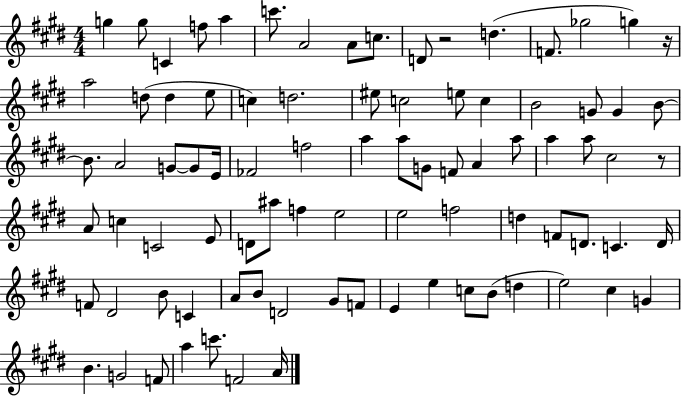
G5/q G5/e C4/q F5/e A5/q C6/e. A4/h A4/e C5/e. D4/e R/h D5/q. F4/e. Gb5/h G5/q R/s A5/h D5/e D5/q E5/e C5/q D5/h. E#5/e C5/h E5/e C5/q B4/h G4/e G4/q B4/e B4/e. A4/h G4/e G4/e E4/s Fb4/h F5/h A5/q A5/e G4/e F4/e A4/q A5/e A5/q A5/e C#5/h R/e A4/e C5/q C4/h E4/e D4/e A#5/e F5/q E5/h E5/h F5/h D5/q F4/e D4/e. C4/q. D4/s F4/e D#4/h B4/e C4/q A4/e B4/e D4/h G#4/e F4/e E4/q E5/q C5/e B4/e D5/q E5/h C#5/q G4/q B4/q. G4/h F4/e A5/q C6/e. F4/h A4/s